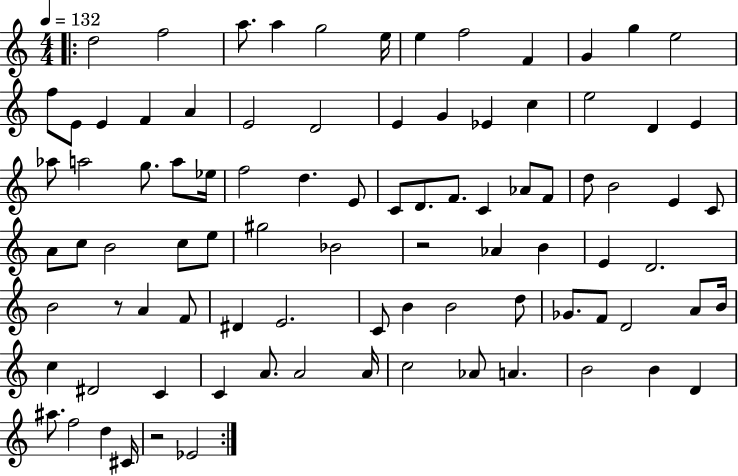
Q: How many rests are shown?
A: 3